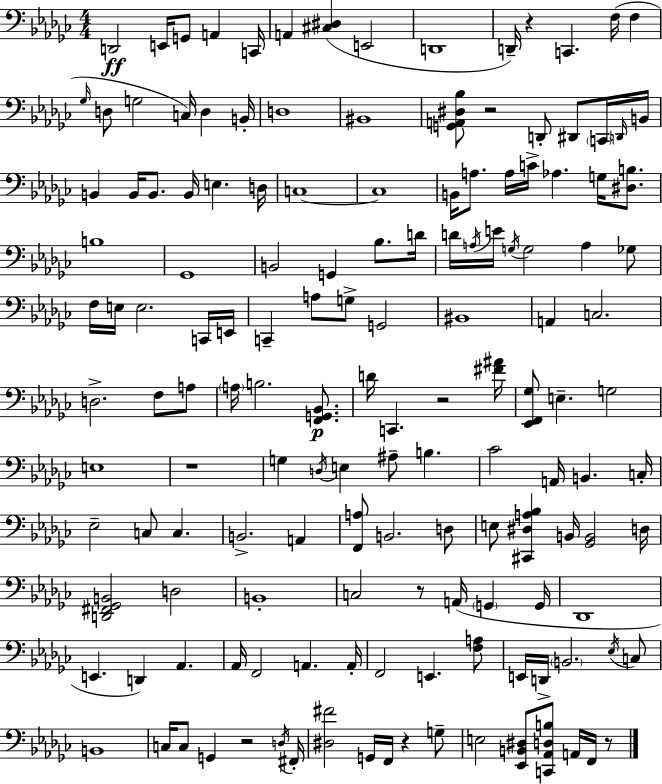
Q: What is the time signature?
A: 4/4